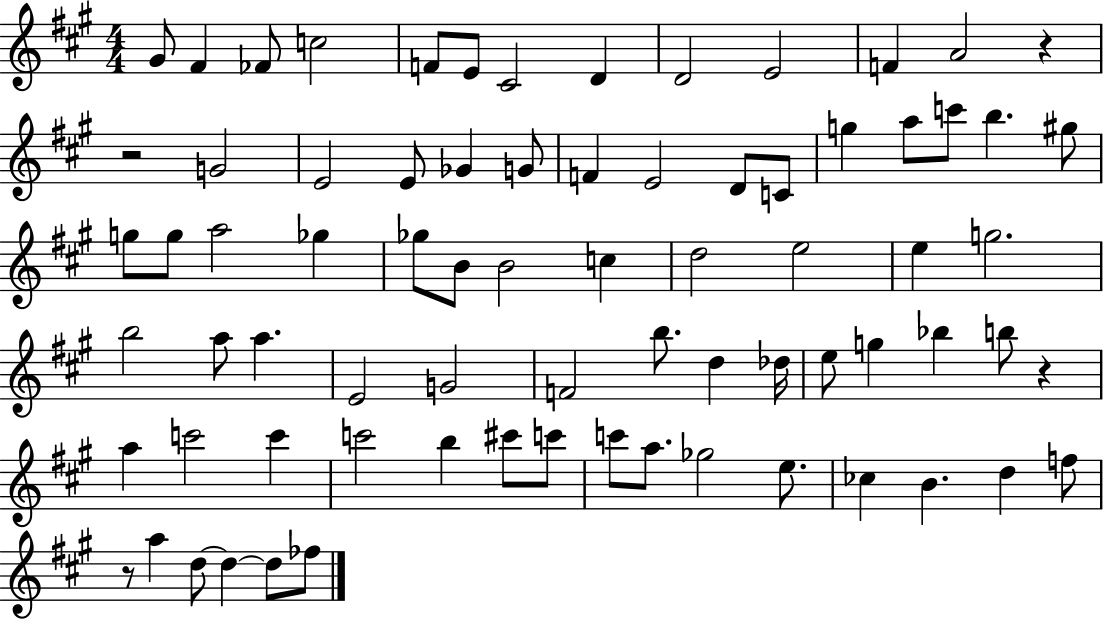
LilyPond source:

{
  \clef treble
  \numericTimeSignature
  \time 4/4
  \key a \major
  gis'8 fis'4 fes'8 c''2 | f'8 e'8 cis'2 d'4 | d'2 e'2 | f'4 a'2 r4 | \break r2 g'2 | e'2 e'8 ges'4 g'8 | f'4 e'2 d'8 c'8 | g''4 a''8 c'''8 b''4. gis''8 | \break g''8 g''8 a''2 ges''4 | ges''8 b'8 b'2 c''4 | d''2 e''2 | e''4 g''2. | \break b''2 a''8 a''4. | e'2 g'2 | f'2 b''8. d''4 des''16 | e''8 g''4 bes''4 b''8 r4 | \break a''4 c'''2 c'''4 | c'''2 b''4 cis'''8 c'''8 | c'''8 a''8. ges''2 e''8. | ces''4 b'4. d''4 f''8 | \break r8 a''4 d''8~ d''4~ d''8 fes''8 | \bar "|."
}